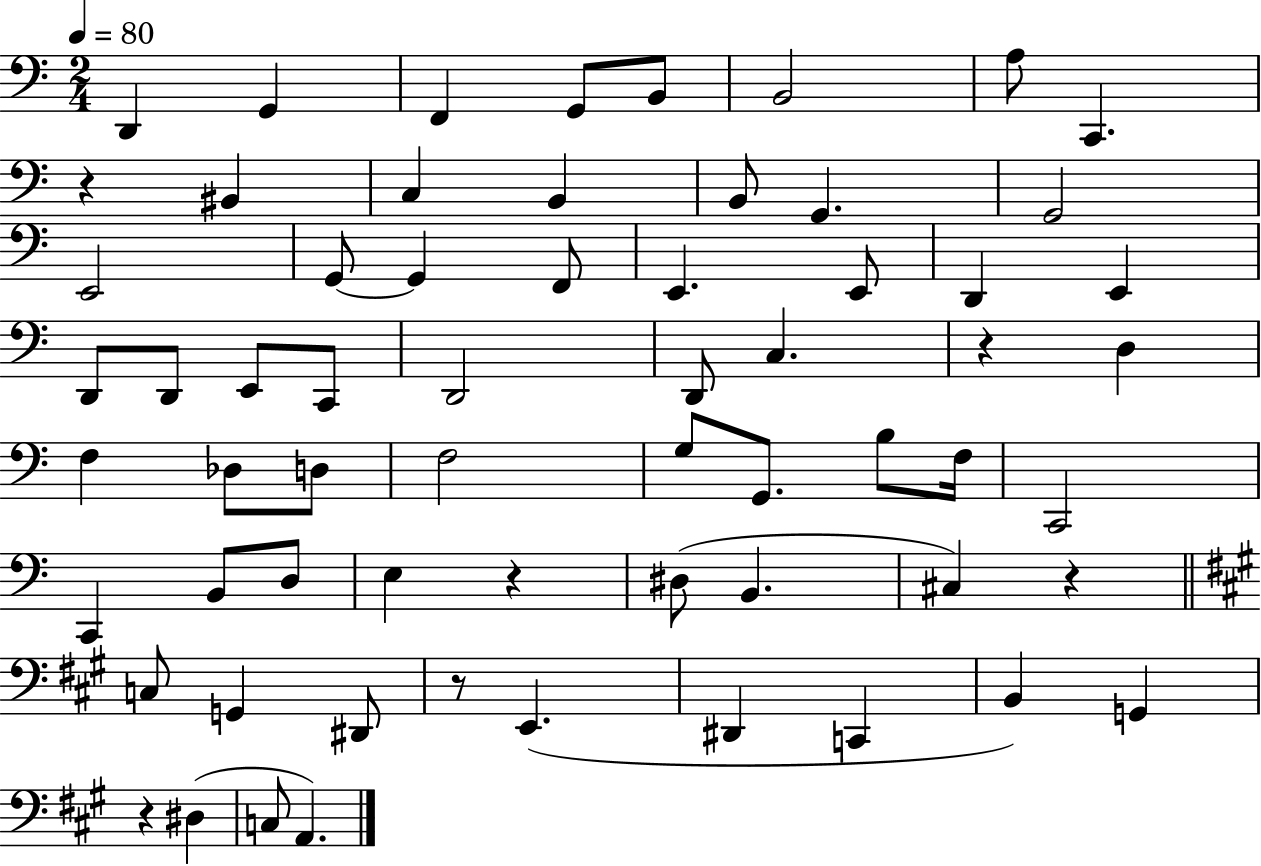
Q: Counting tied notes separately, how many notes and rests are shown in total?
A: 63